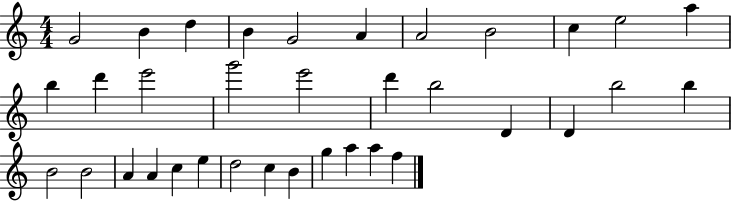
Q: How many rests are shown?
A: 0